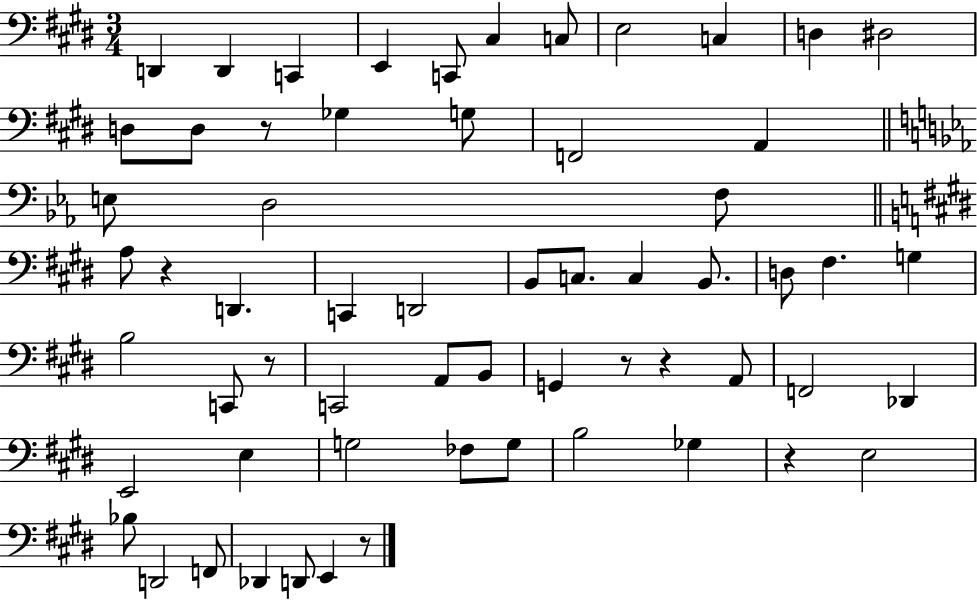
D2/q D2/q C2/q E2/q C2/e C#3/q C3/e E3/h C3/q D3/q D#3/h D3/e D3/e R/e Gb3/q G3/e F2/h A2/q E3/e D3/h F3/e A3/e R/q D2/q. C2/q D2/h B2/e C3/e. C3/q B2/e. D3/e F#3/q. G3/q B3/h C2/e R/e C2/h A2/e B2/e G2/q R/e R/q A2/e F2/h Db2/q E2/h E3/q G3/h Fb3/e G3/e B3/h Gb3/q R/q E3/h Bb3/e D2/h F2/e Db2/q D2/e E2/q R/e